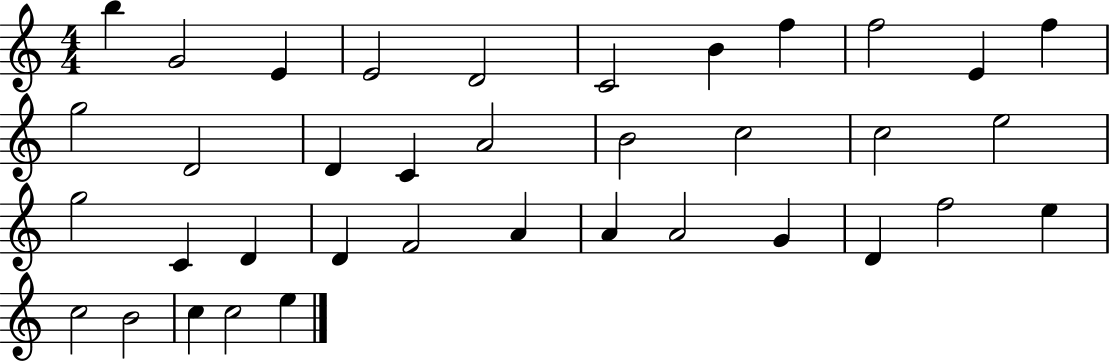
X:1
T:
M:4/4
L:1/8
K:C
b2 G4 E2 | E4 D4 | C4 B2 f2 | f4 E2 f2 |
g4 D4 | D2 C2 A4 | B4 c4 | c4 e4 |
g4 C2 D2 | D2 F4 A2 | A2 A4 G2 | D2 f4 e2 |
c4 B4 | c2 c4 e2 |]